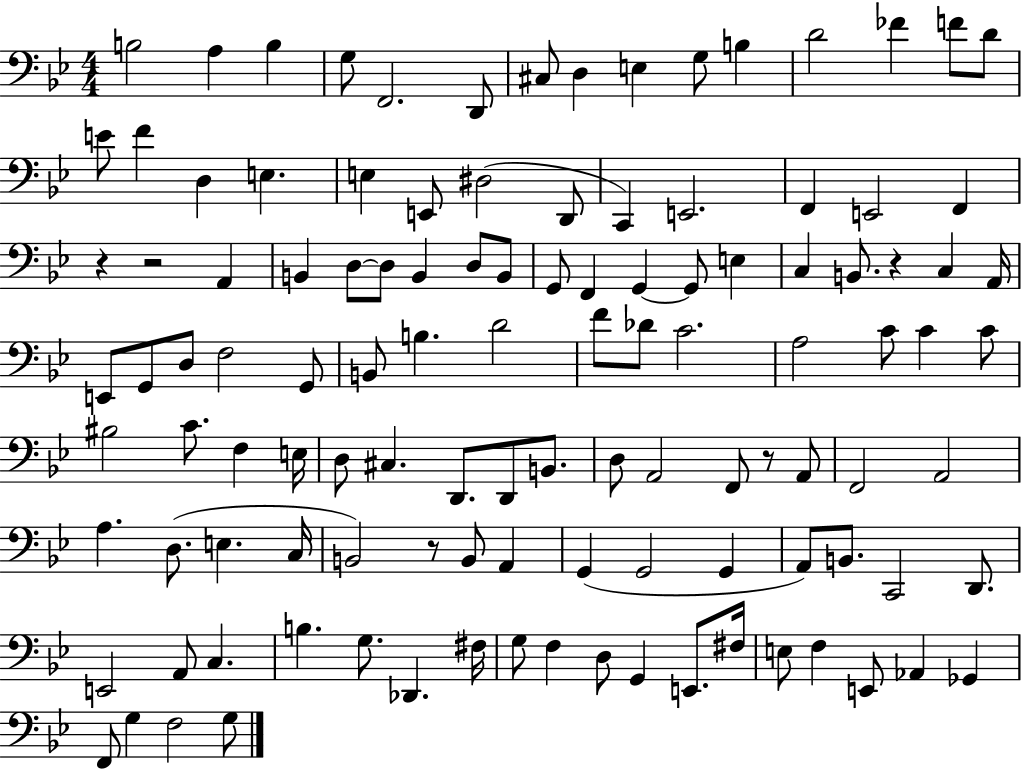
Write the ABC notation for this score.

X:1
T:
M:4/4
L:1/8
K:Bb clef=bass
=B,4 A,2 =B,2 | G, F,,6 D,, | ^C, D,2 =E,2 G, =B,2 | D4 _F2 =F D |
=E F2 D,2 =E,3 | =E,2 =E,, (^D,4 =D,, | C,,2) =E,,6 | F,,2 =E,,4 F,,2 |
z2 z4 A,,2 | =B,,2 D,- D, =B,,2 D, =B,, | G,, F,,2 G,,2- G,, =E,2 | C,2 =B,,3/2 z2 C,2 A,,/2 |
=E,, G,, D, F,4 G,, | =B,, =B,3 D4 | F _D C6 | A,4 C C2 C |
^B,4 C3/2 F,2 =E,/2 | D, ^C,3 D,,3/2 D,, =B,,3/2 | D, A,,4 F,, z A,, | F,,4 A,,4 |
A,3 (D,3/2 =E,3 C,/2 | =B,,4) z =B,, A,,2 | (G,,2 G,,4 G,,2 | A,,) =B,,3/2 C,,4 D,,3/2 |
=E,,4 A,, C,3 | =B,3 G,3/2 _D,,3 ^F,/2 | G, F,2 D, G,,2 =E,,3/2 ^F,/2 | =E, F,2 =E,, _A,,2 _G,,2 |
F,, G,2 F,4 G, |]